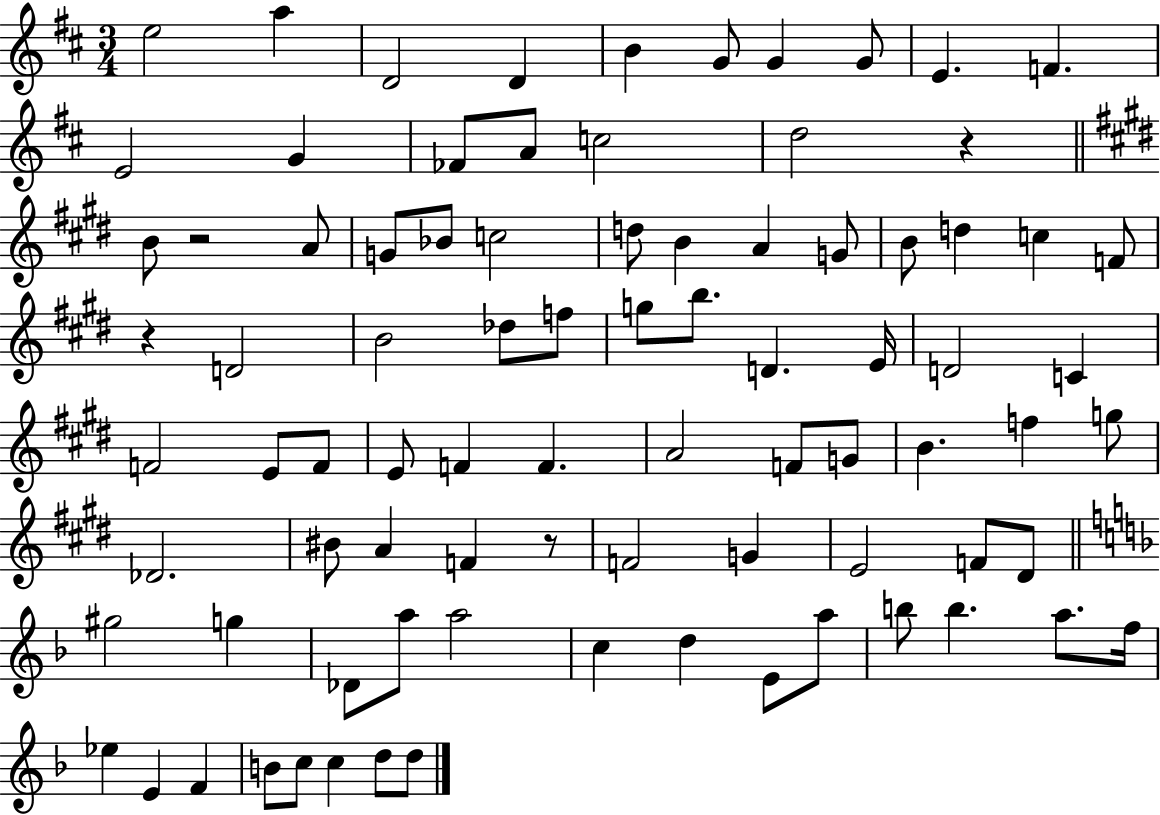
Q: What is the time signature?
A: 3/4